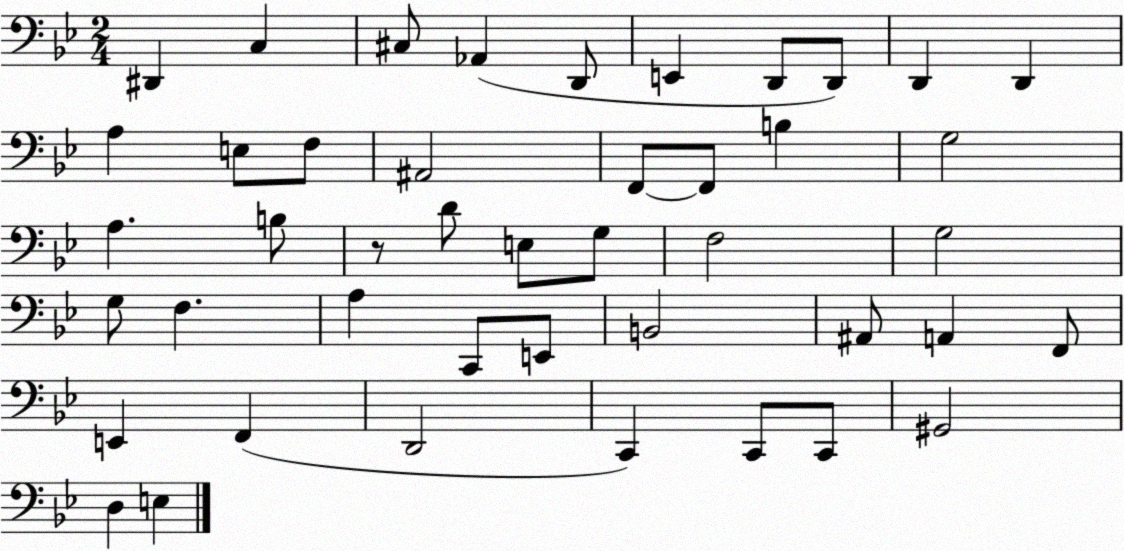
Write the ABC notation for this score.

X:1
T:
M:2/4
L:1/8
K:Bb clef=bass
^D,,2 C,2 | ^C, (_A,,2 D,, | =E,,2 D,, D,,) | D,,2 D,,2 |
A,2 =E, F, | ^A,,4 | F,,- F,, =B,2 | G,4 |
A,3 =B, | z D =E, G, | F,4 | G,4 |
G, F,3 | A,2 C,, =E,, | =B,,4 | ^A,, =A,,2 F,, |
=E,,2 (F,,2 | D,,4 | C,,2) C,, C,, | ^G,,4 |
D,2 =E,2 |]